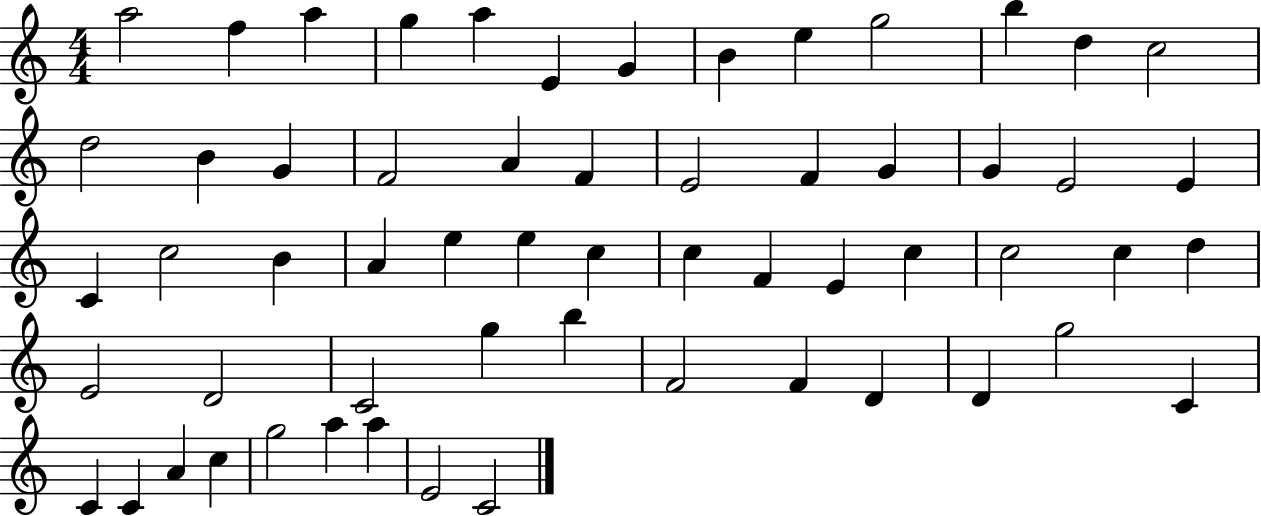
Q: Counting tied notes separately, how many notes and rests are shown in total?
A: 59